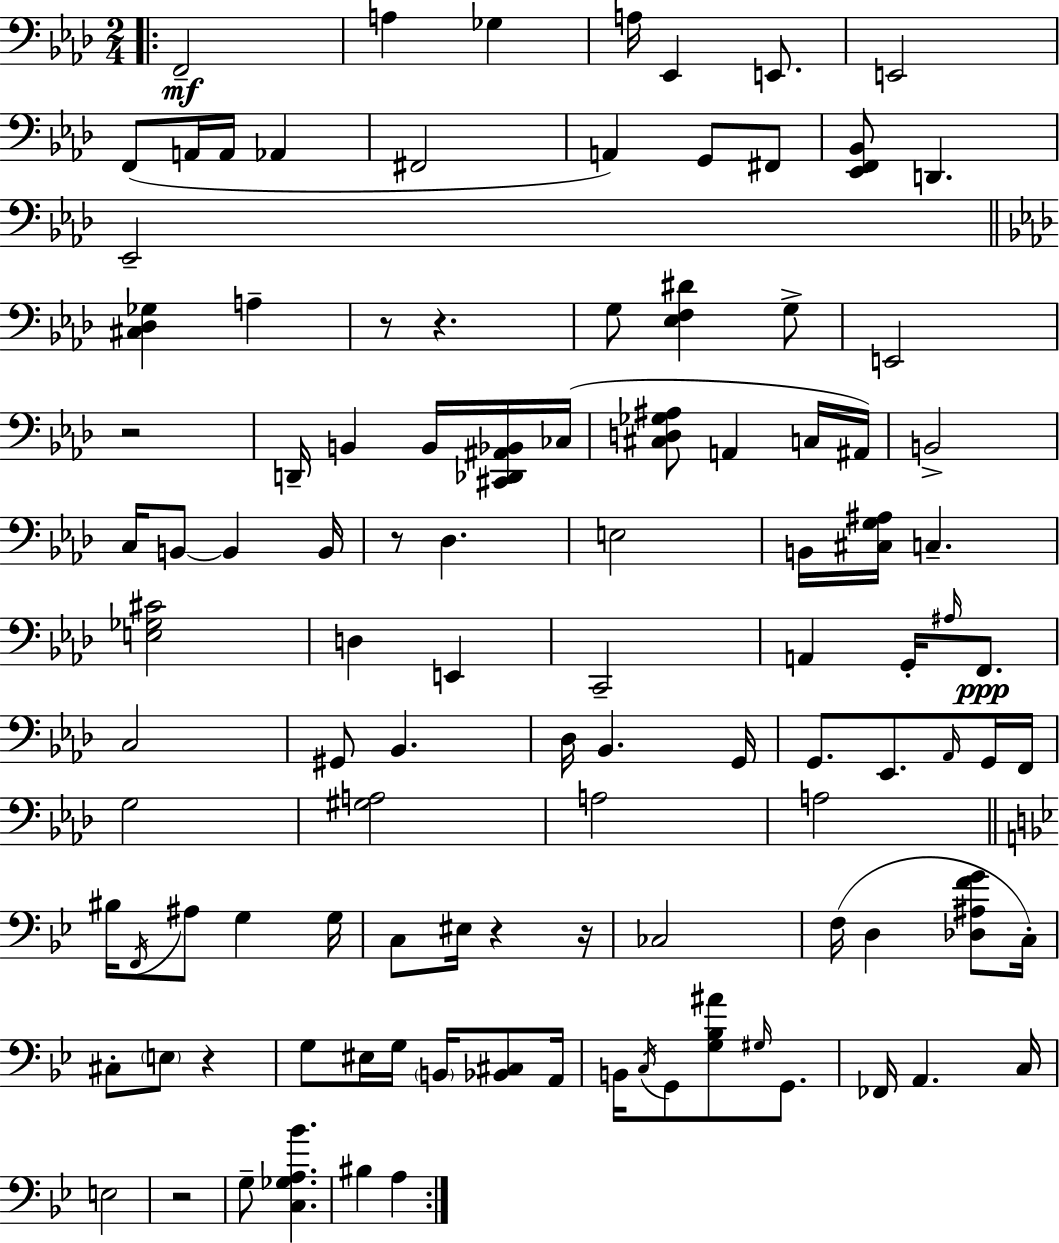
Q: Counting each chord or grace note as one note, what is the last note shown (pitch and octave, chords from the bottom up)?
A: A3